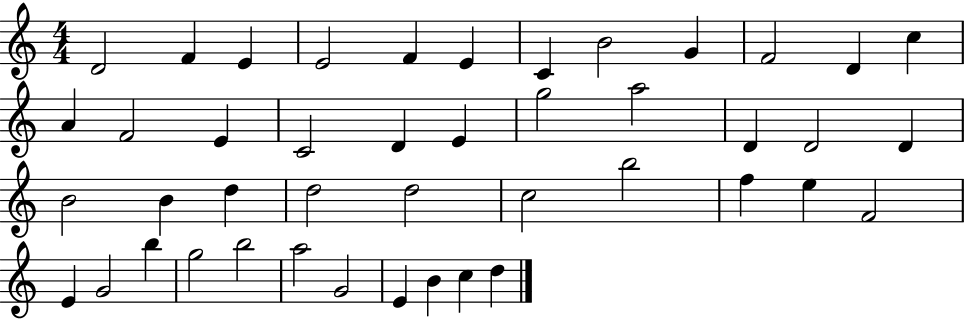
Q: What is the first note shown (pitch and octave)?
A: D4